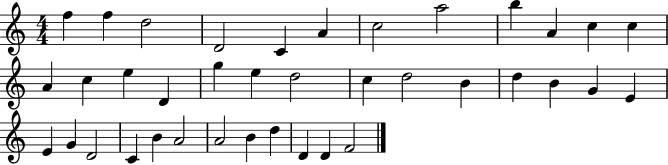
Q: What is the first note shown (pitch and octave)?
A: F5